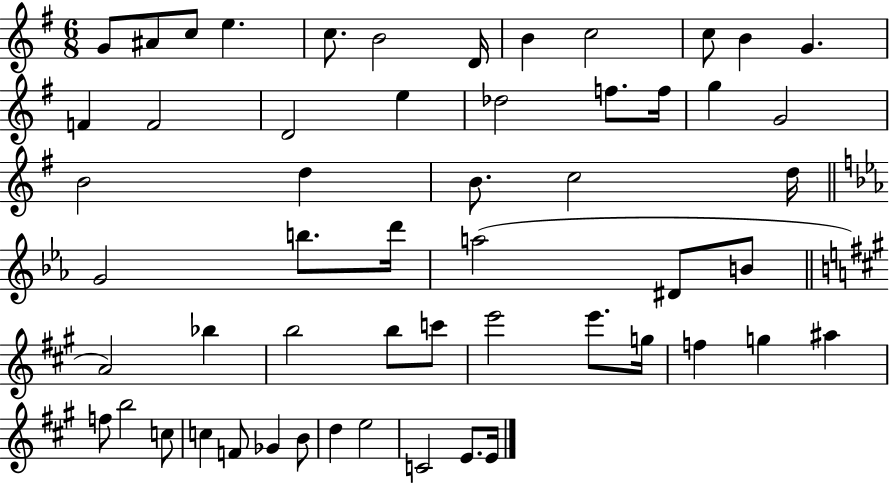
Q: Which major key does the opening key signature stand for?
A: G major